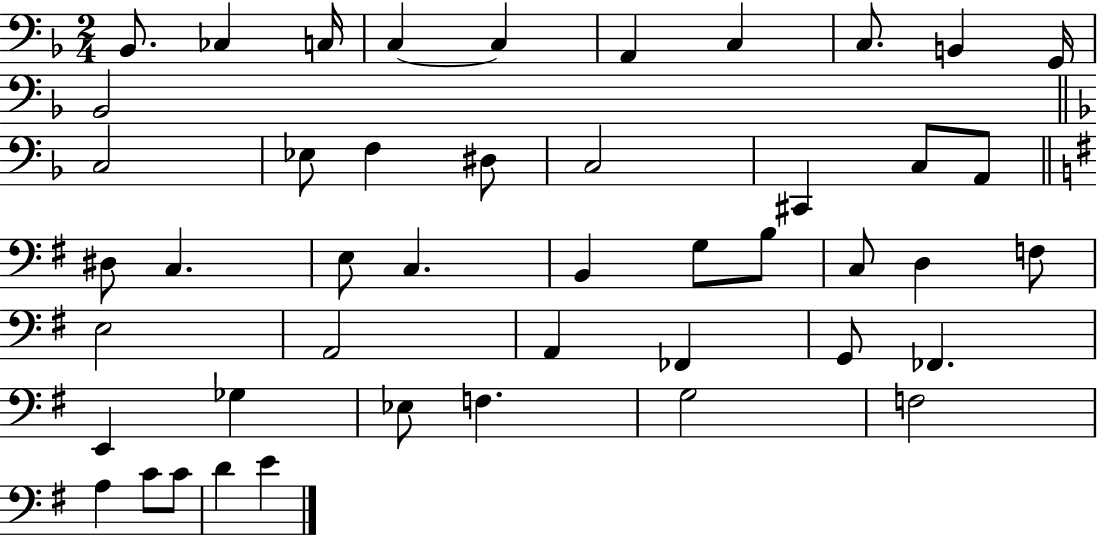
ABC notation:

X:1
T:
M:2/4
L:1/8
K:F clef=bass
B,,3/2 _C,2 =C,/2 | C,2- C,2 | A,,2 C,2 | C,3/2 =B,,2 G,,/2 |
B,,4 ||
K:Dm clef=bass
C,4 | _E, F,2 ^D, | C,4 | ^C,,2 =C, A,, ||
K:G clef=bass
^D, C,3 | E, C,3 | B,,2 G, B, | C, D,2 =F, |
E,4 | A,,4 | A,,2 _F,,2 | G,, _F,,3 |
E,,2 _G,2 | _E, =F,3 | G,4 | =F,4 |
A,2 C C | D2 E2 |]